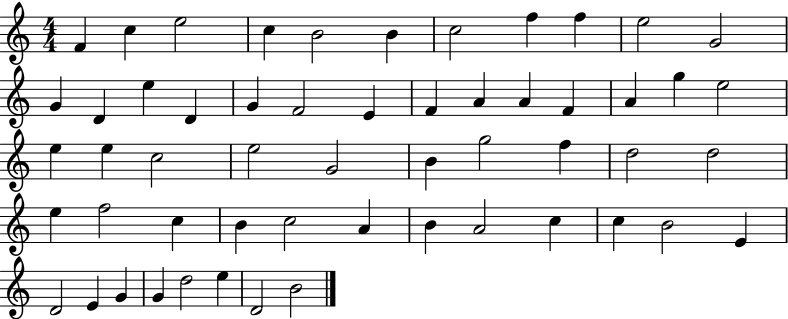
F4/q C5/q E5/h C5/q B4/h B4/q C5/h F5/q F5/q E5/h G4/h G4/q D4/q E5/q D4/q G4/q F4/h E4/q F4/q A4/q A4/q F4/q A4/q G5/q E5/h E5/q E5/q C5/h E5/h G4/h B4/q G5/h F5/q D5/h D5/h E5/q F5/h C5/q B4/q C5/h A4/q B4/q A4/h C5/q C5/q B4/h E4/q D4/h E4/q G4/q G4/q D5/h E5/q D4/h B4/h